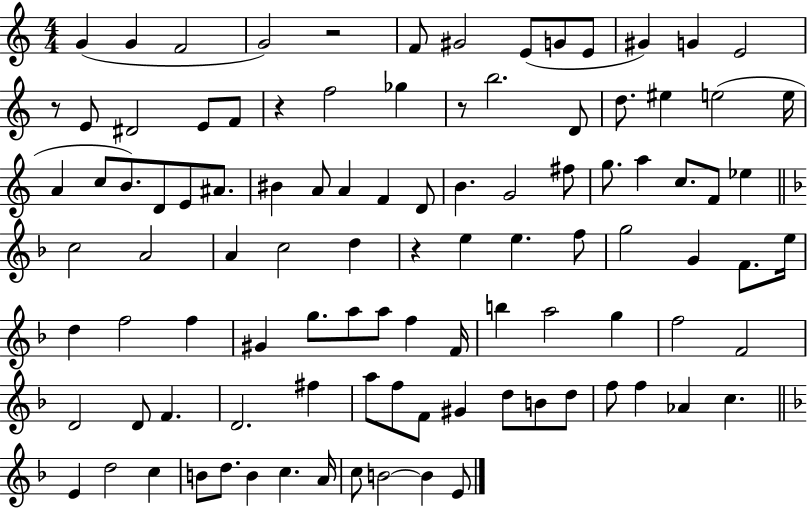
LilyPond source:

{
  \clef treble
  \numericTimeSignature
  \time 4/4
  \key c \major
  g'4( g'4 f'2 | g'2) r2 | f'8 gis'2 e'8( g'8 e'8 | gis'4) g'4 e'2 | \break r8 e'8 dis'2 e'8 f'8 | r4 f''2 ges''4 | r8 b''2. d'8 | d''8. eis''4 e''2( e''16 | \break a'4 c''8 b'8.) d'8 e'8 ais'8. | bis'4 a'8 a'4 f'4 d'8 | b'4. g'2 fis''8 | g''8. a''4 c''8. f'8 ees''4 | \break \bar "||" \break \key d \minor c''2 a'2 | a'4 c''2 d''4 | r4 e''4 e''4. f''8 | g''2 g'4 f'8. e''16 | \break d''4 f''2 f''4 | gis'4 g''8. a''8 a''8 f''4 f'16 | b''4 a''2 g''4 | f''2 f'2 | \break d'2 d'8 f'4. | d'2. fis''4 | a''8 f''8 f'8 gis'4 d''8 b'8 d''8 | f''8 f''4 aes'4 c''4. | \break \bar "||" \break \key f \major e'4 d''2 c''4 | b'8 d''8. b'4 c''4. a'16 | c''8 b'2~ b'4 e'8 | \bar "|."
}